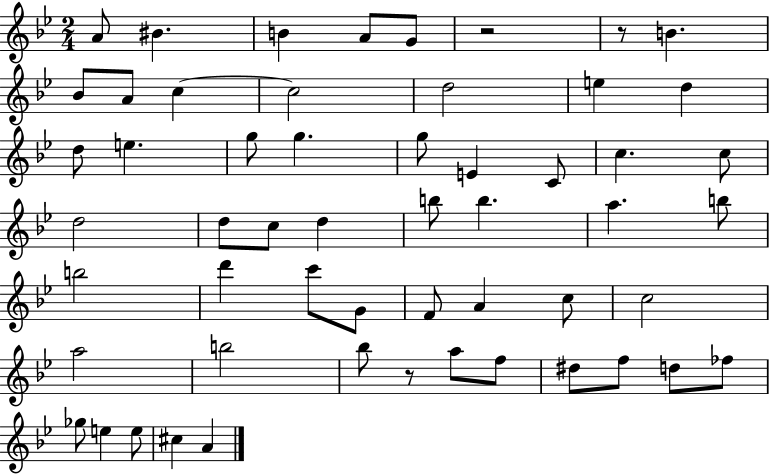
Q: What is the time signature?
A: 2/4